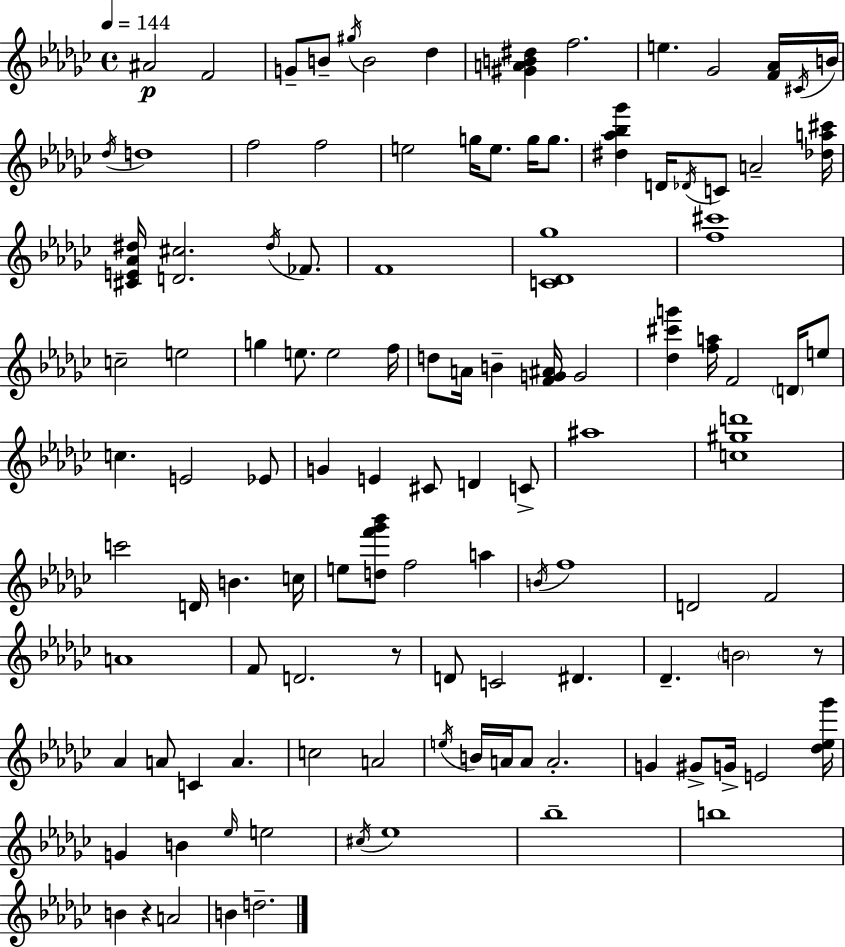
X:1
T:
M:C
L:1/8
Q:1/4=144
K:Ebm
!p!^A4 F4 | !tenuto!=G !tenuto!=B {/^g/2} =B4 d2 | [^G=A=B^d]2 f6 | =e3 G4 [FA]/2 {/^C/2} =B/2 |
{/d/2} =d8 | f4 f4 | =e4 =g/2 =e3/2 =g/2 =g3/2 | [^dabg']2 =D/2 {/_D/2} =C !tenuto!=A4 [_d=a^c']/2 |
[^C=EA^d]/2 [=D^c]6 {/^d/2} _F3/2 | F8 | [=CDg]8 | [f^c']8 |
!tenuto!=c4 =e4 | =g2 =e3/2 =e4 f/2 | =d =A/2 !tenuto!=B2 [F=G^A]/2 =G4 | [d^c'=g']2 [f=a]/2 F4 =D/2 =e |
=c3 =E4 _E | =G2 =E2 ^C =D2 !accent!=C | ^a8 | [=c^g=d']8 |
=c'4 =D/2 =B3 =c/2 | =e [=df'g'b'] f4 =a2 | {/=B/2} f8 | =D4 F4 |
=A8 | F =D6 z | =D =C4 ^D3 | !tenuto!D3 =B4 z |
A2 =A =C2 =A3 | =c4 =A4 | {/=e/2} =B/2 =A/2 =A .=A6 | =G2 !accent!^G !accent!=G/2 =E4 [d_e_g']/2 |
=G2 =B2 {e/2} =e4 | {/^c/2} e8 | !tenuto!b8 | =b8 |
=B2 z2 =A4 | =B2 !tenuto!=d6 |]